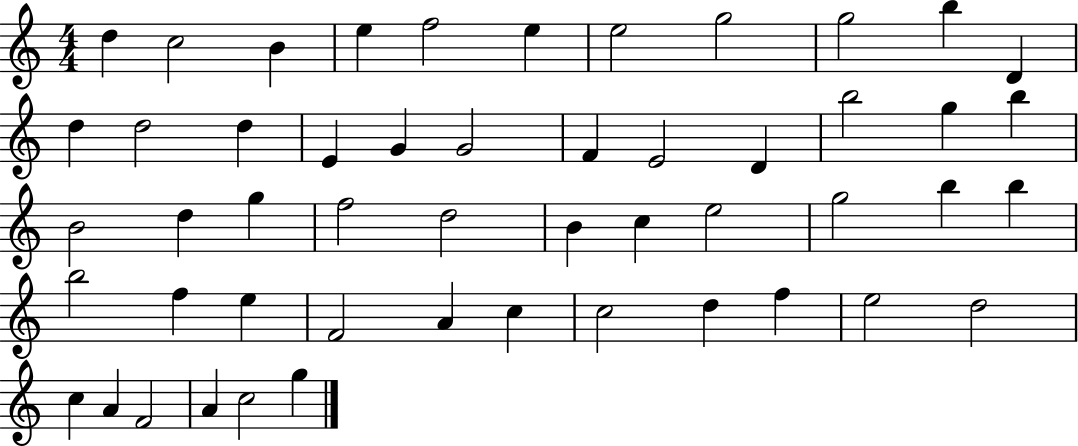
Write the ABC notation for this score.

X:1
T:
M:4/4
L:1/8
K:C
d2 c4 B2 | e2 f4 e2 | e4 g4 | g4 b2 D2 |
d2 d4 d2 | E2 G2 G4 | F2 E4 D2 | b4 g2 b2 |
B4 d2 g2 | f4 d4 | B2 c2 e4 | g4 b2 b2 |
b4 f2 e2 | F4 A2 c2 | c4 d2 f2 | e4 d4 |
c2 A2 F4 | A2 c4 g2 |]